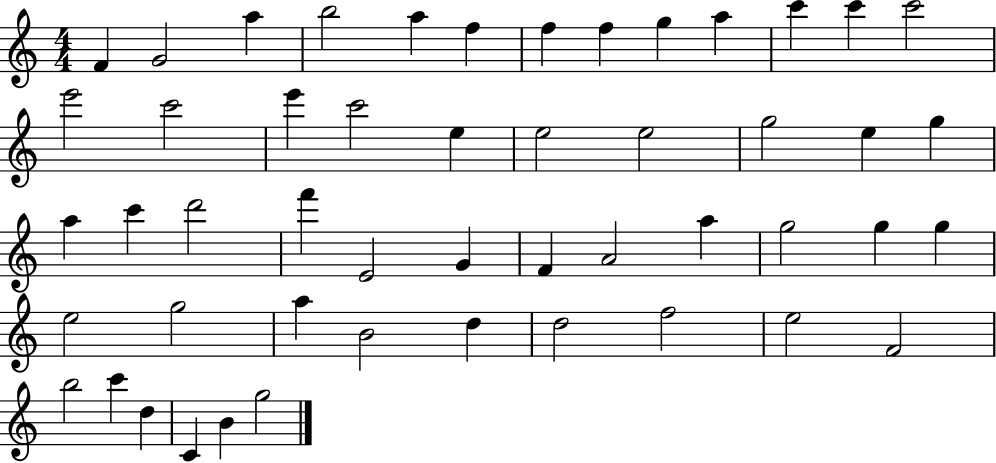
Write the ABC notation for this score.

X:1
T:
M:4/4
L:1/8
K:C
F2 G4 a2 | b4 a2 f2 | f2 f2 g2 a2 | c'2 c'2 c'4 |
e'4 c'4 | e'2 c'4 e2 | e4 e4 | g4 e2 g2 |
a2 c'2 d'4 | f'2 E4 G2 | F2 A4 a2 | g4 g2 g2 |
e4 g4 | a2 B4 d2 | d4 f4 | e4 F4 |
b4 c'2 d2 | C2 B2 g4 |]